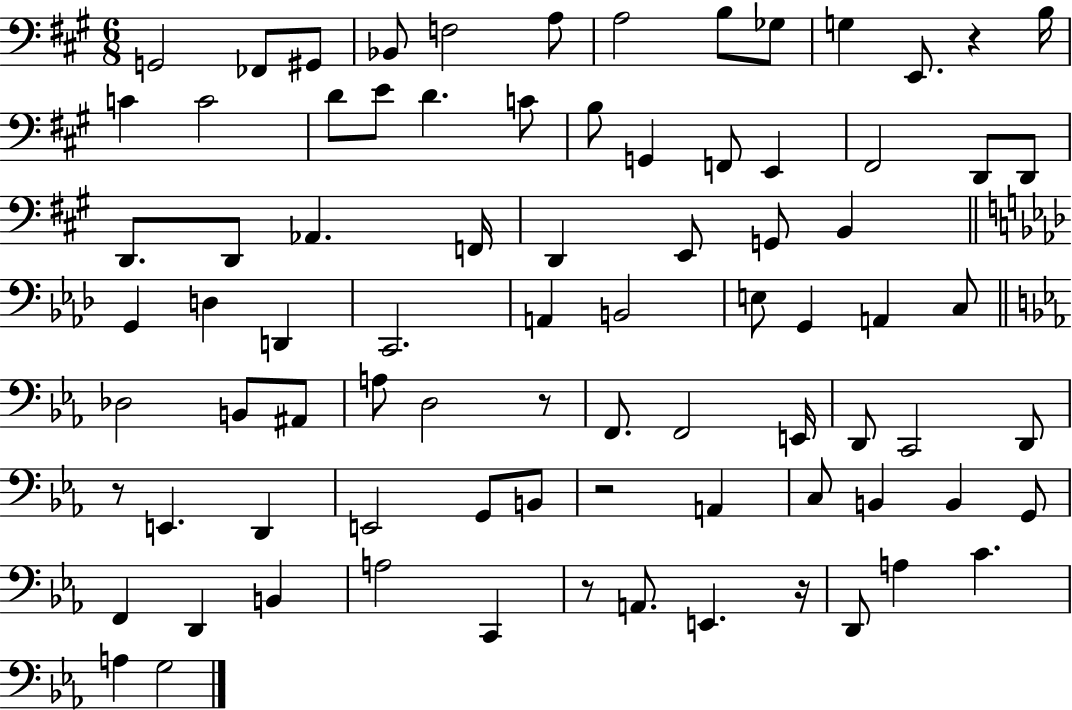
{
  \clef bass
  \numericTimeSignature
  \time 6/8
  \key a \major
  g,2 fes,8 gis,8 | bes,8 f2 a8 | a2 b8 ges8 | g4 e,8. r4 b16 | \break c'4 c'2 | d'8 e'8 d'4. c'8 | b8 g,4 f,8 e,4 | fis,2 d,8 d,8 | \break d,8. d,8 aes,4. f,16 | d,4 e,8 g,8 b,4 | \bar "||" \break \key f \minor g,4 d4 d,4 | c,2. | a,4 b,2 | e8 g,4 a,4 c8 | \break \bar "||" \break \key ees \major des2 b,8 ais,8 | a8 d2 r8 | f,8. f,2 e,16 | d,8 c,2 d,8 | \break r8 e,4. d,4 | e,2 g,8 b,8 | r2 a,4 | c8 b,4 b,4 g,8 | \break f,4 d,4 b,4 | a2 c,4 | r8 a,8. e,4. r16 | d,8 a4 c'4. | \break a4 g2 | \bar "|."
}